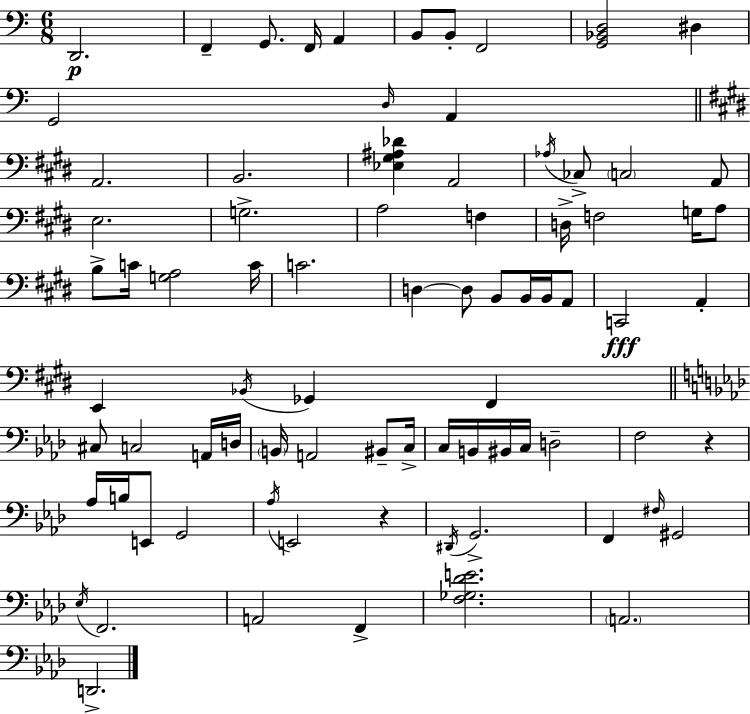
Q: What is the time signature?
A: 6/8